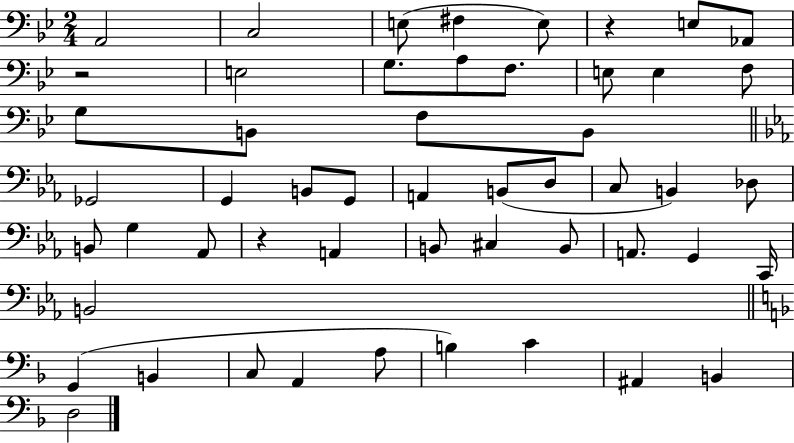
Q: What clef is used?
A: bass